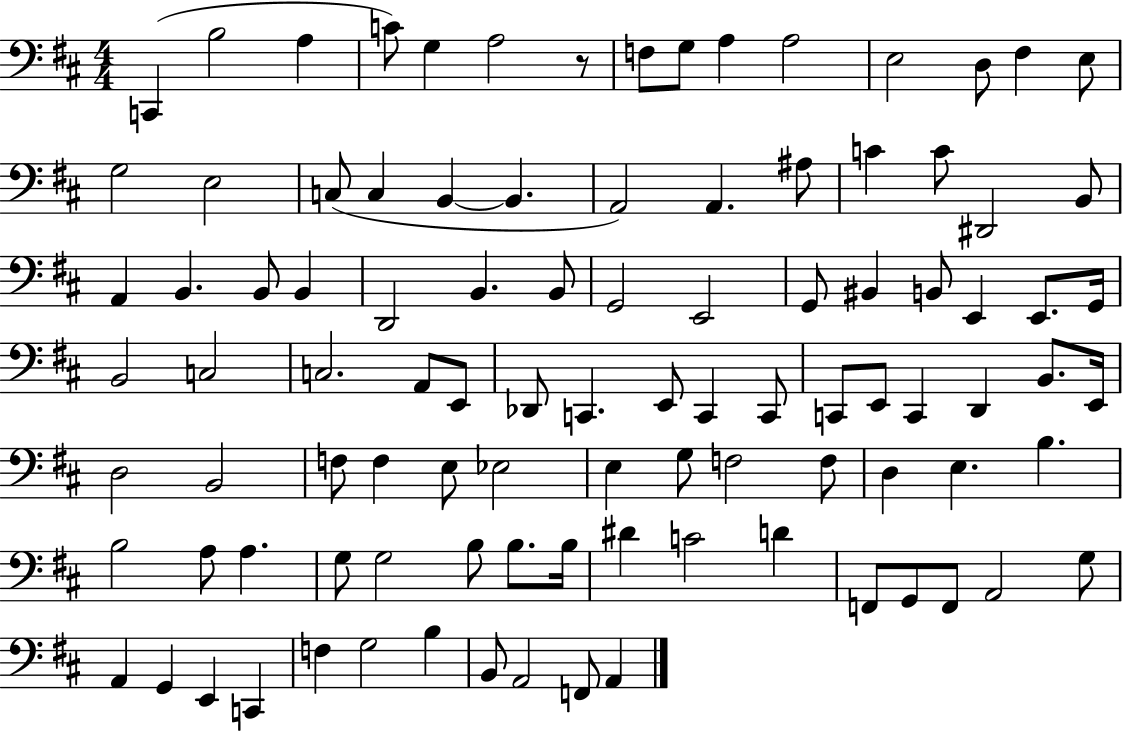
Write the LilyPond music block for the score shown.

{
  \clef bass
  \numericTimeSignature
  \time 4/4
  \key d \major
  c,4( b2 a4 | c'8) g4 a2 r8 | f8 g8 a4 a2 | e2 d8 fis4 e8 | \break g2 e2 | c8( c4 b,4~ b,4. | a,2) a,4. ais8 | c'4 c'8 dis,2 b,8 | \break a,4 b,4. b,8 b,4 | d,2 b,4. b,8 | g,2 e,2 | g,8 bis,4 b,8 e,4 e,8. g,16 | \break b,2 c2 | c2. a,8 e,8 | des,8 c,4. e,8 c,4 c,8 | c,8 e,8 c,4 d,4 b,8. e,16 | \break d2 b,2 | f8 f4 e8 ees2 | e4 g8 f2 f8 | d4 e4. b4. | \break b2 a8 a4. | g8 g2 b8 b8. b16 | dis'4 c'2 d'4 | f,8 g,8 f,8 a,2 g8 | \break a,4 g,4 e,4 c,4 | f4 g2 b4 | b,8 a,2 f,8 a,4 | \bar "|."
}